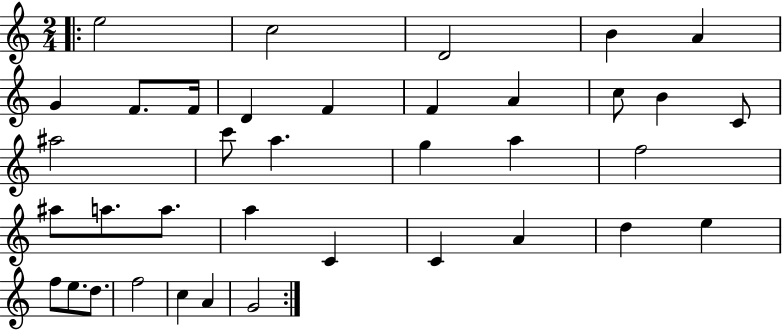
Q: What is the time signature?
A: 2/4